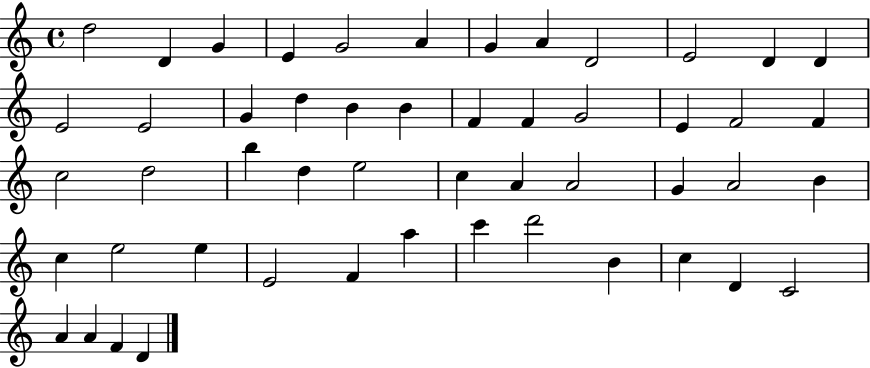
{
  \clef treble
  \time 4/4
  \defaultTimeSignature
  \key c \major
  d''2 d'4 g'4 | e'4 g'2 a'4 | g'4 a'4 d'2 | e'2 d'4 d'4 | \break e'2 e'2 | g'4 d''4 b'4 b'4 | f'4 f'4 g'2 | e'4 f'2 f'4 | \break c''2 d''2 | b''4 d''4 e''2 | c''4 a'4 a'2 | g'4 a'2 b'4 | \break c''4 e''2 e''4 | e'2 f'4 a''4 | c'''4 d'''2 b'4 | c''4 d'4 c'2 | \break a'4 a'4 f'4 d'4 | \bar "|."
}